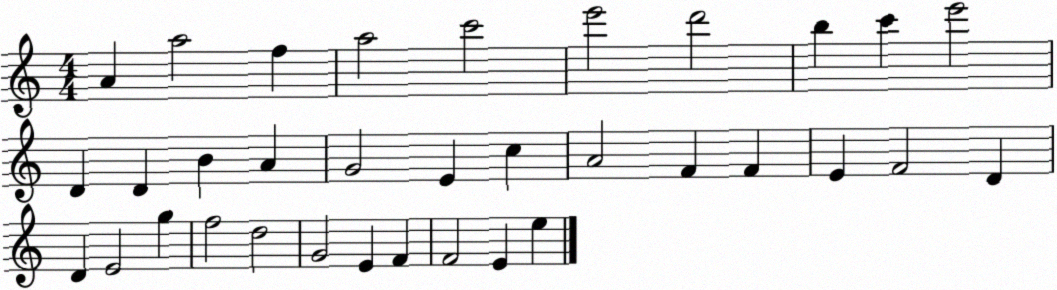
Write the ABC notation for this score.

X:1
T:
M:4/4
L:1/8
K:C
A2 a4 f2 | a4 c'4 | e'4 d'4 | b2 c'2 e'4 |
D2 D2 B2 A2 | G4 E2 c2 | A4 F2 F2 | E2 F4 D2 |
D2 E4 g2 | f4 d4 | G4 E2 F2 | F4 E2 e2 |]